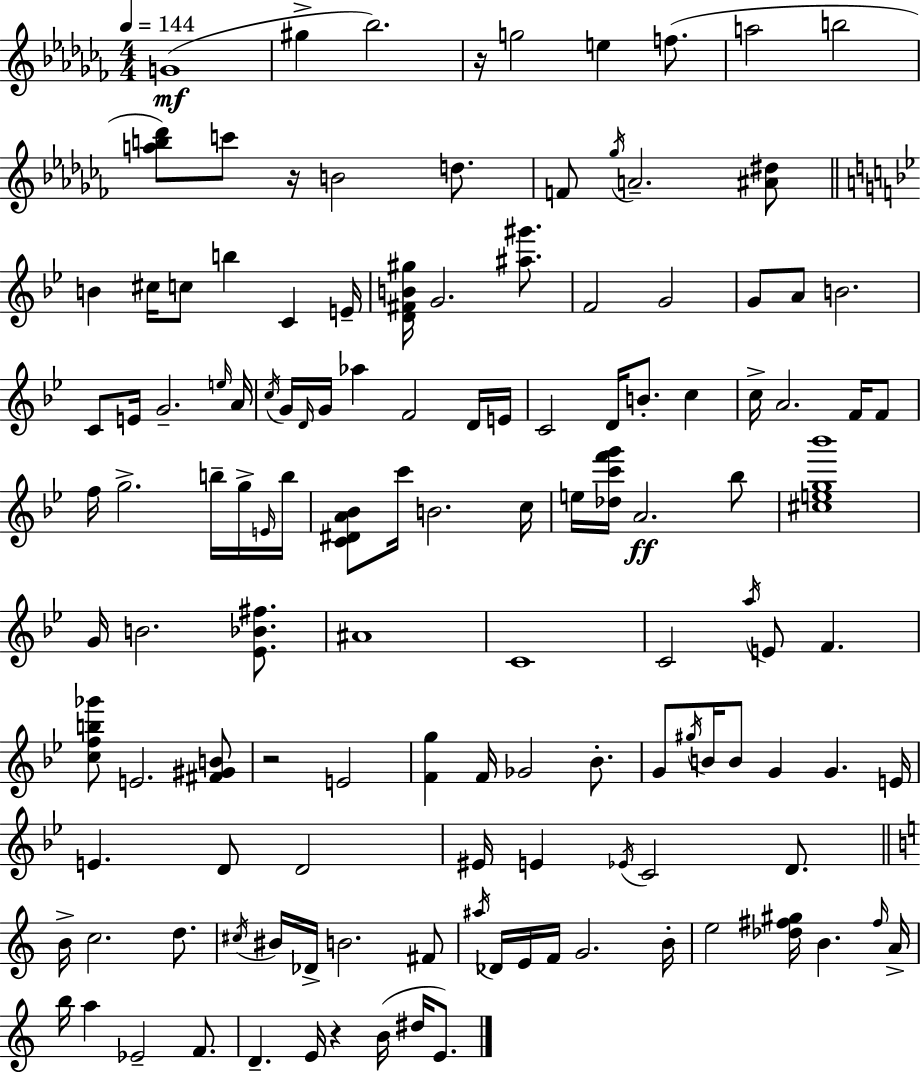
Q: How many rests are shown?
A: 4